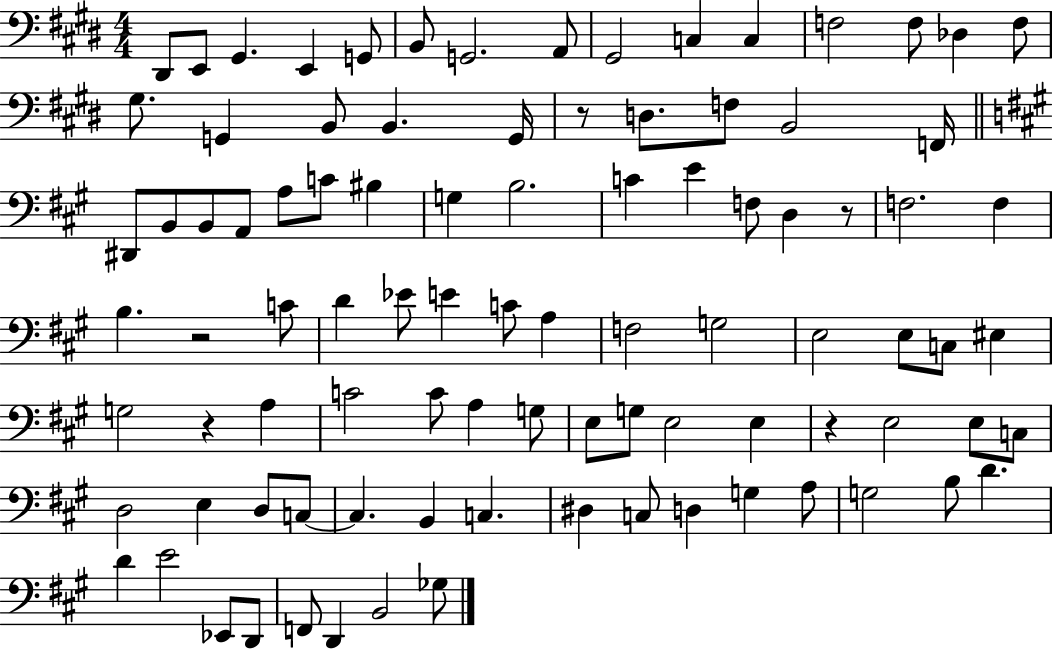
{
  \clef bass
  \numericTimeSignature
  \time 4/4
  \key e \major
  dis,8 e,8 gis,4. e,4 g,8 | b,8 g,2. a,8 | gis,2 c4 c4 | f2 f8 des4 f8 | \break gis8. g,4 b,8 b,4. g,16 | r8 d8. f8 b,2 f,16 | \bar "||" \break \key a \major dis,8 b,8 b,8 a,8 a8 c'8 bis4 | g4 b2. | c'4 e'4 f8 d4 r8 | f2. f4 | \break b4. r2 c'8 | d'4 ees'8 e'4 c'8 a4 | f2 g2 | e2 e8 c8 eis4 | \break g2 r4 a4 | c'2 c'8 a4 g8 | e8 g8 e2 e4 | r4 e2 e8 c8 | \break d2 e4 d8 c8~ | c4. b,4 c4. | dis4 c8 d4 g4 a8 | g2 b8 d'4. | \break d'4 e'2 ees,8 d,8 | f,8 d,4 b,2 ges8 | \bar "|."
}